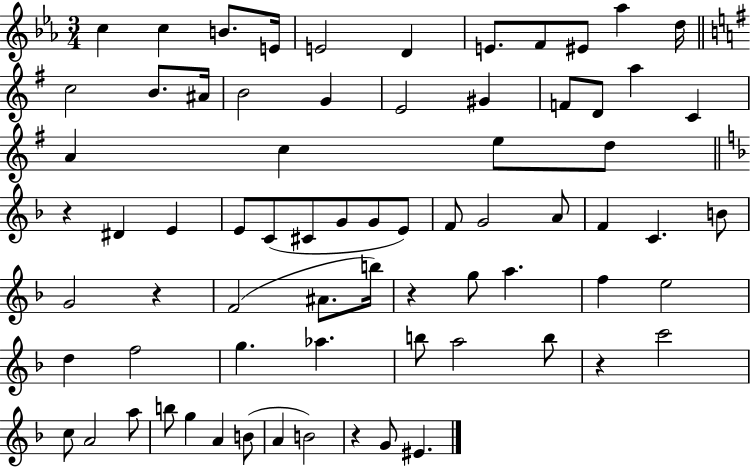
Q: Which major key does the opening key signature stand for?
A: Eb major